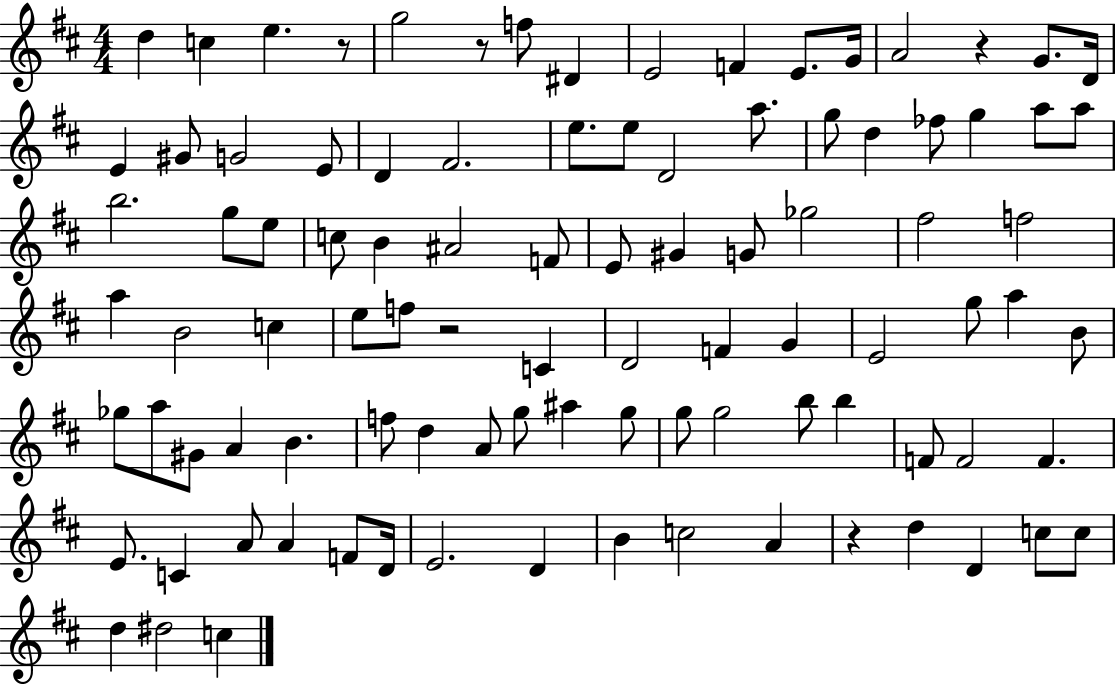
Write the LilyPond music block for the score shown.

{
  \clef treble
  \numericTimeSignature
  \time 4/4
  \key d \major
  d''4 c''4 e''4. r8 | g''2 r8 f''8 dis'4 | e'2 f'4 e'8. g'16 | a'2 r4 g'8. d'16 | \break e'4 gis'8 g'2 e'8 | d'4 fis'2. | e''8. e''8 d'2 a''8. | g''8 d''4 fes''8 g''4 a''8 a''8 | \break b''2. g''8 e''8 | c''8 b'4 ais'2 f'8 | e'8 gis'4 g'8 ges''2 | fis''2 f''2 | \break a''4 b'2 c''4 | e''8 f''8 r2 c'4 | d'2 f'4 g'4 | e'2 g''8 a''4 b'8 | \break ges''8 a''8 gis'8 a'4 b'4. | f''8 d''4 a'8 g''8 ais''4 g''8 | g''8 g''2 b''8 b''4 | f'8 f'2 f'4. | \break e'8. c'4 a'8 a'4 f'8 d'16 | e'2. d'4 | b'4 c''2 a'4 | r4 d''4 d'4 c''8 c''8 | \break d''4 dis''2 c''4 | \bar "|."
}